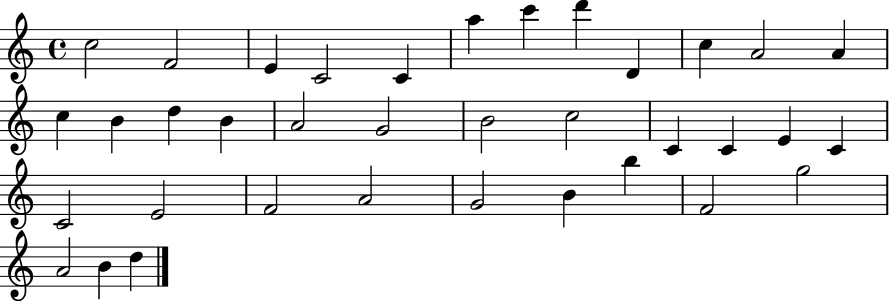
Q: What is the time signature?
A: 4/4